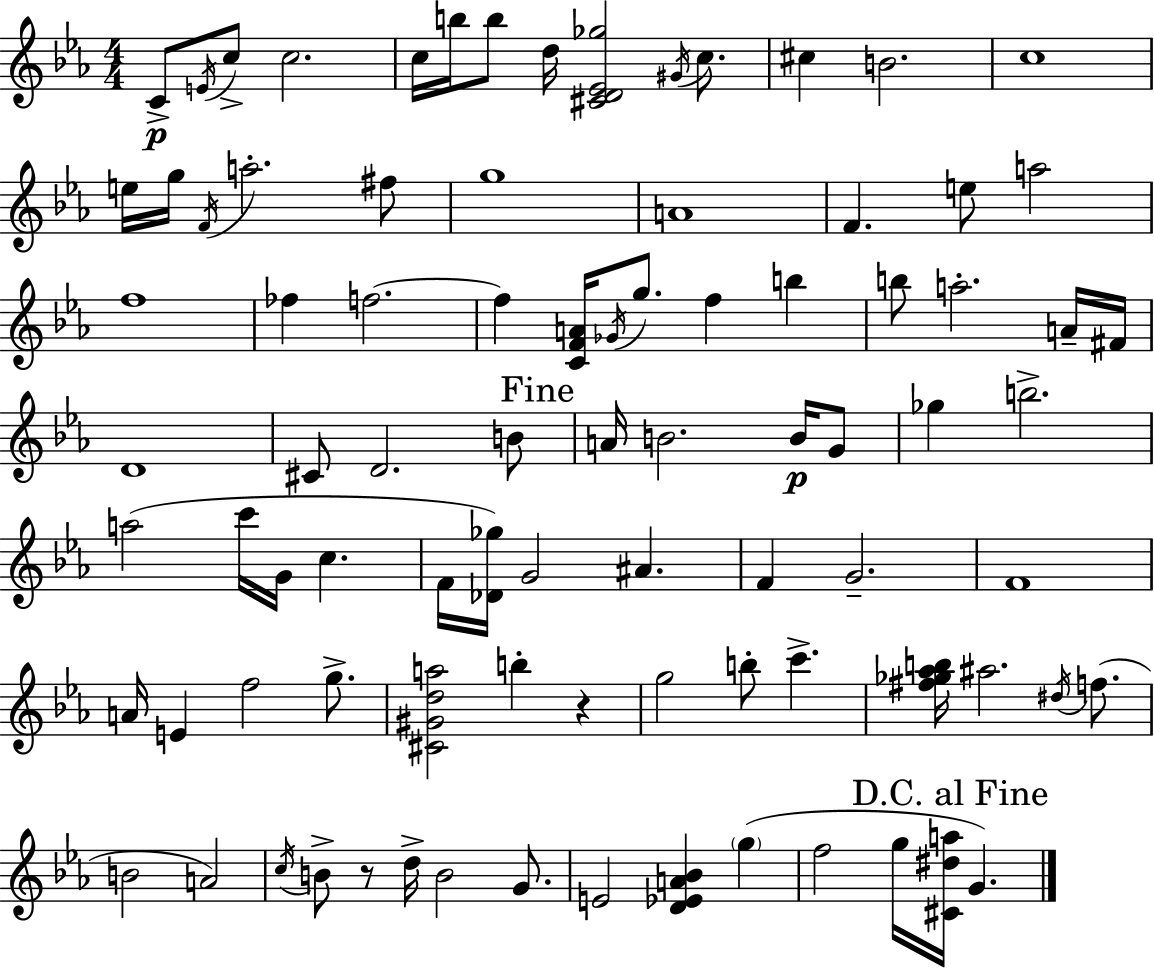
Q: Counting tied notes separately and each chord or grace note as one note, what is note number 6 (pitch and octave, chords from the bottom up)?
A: B5